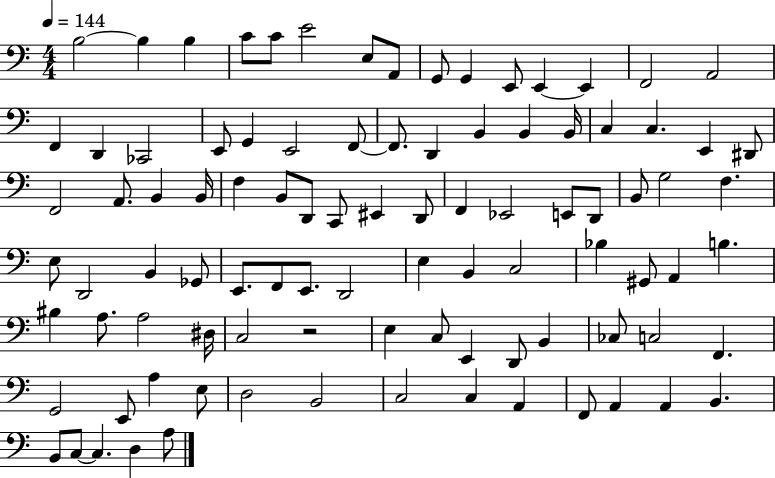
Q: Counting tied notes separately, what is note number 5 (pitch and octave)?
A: C4